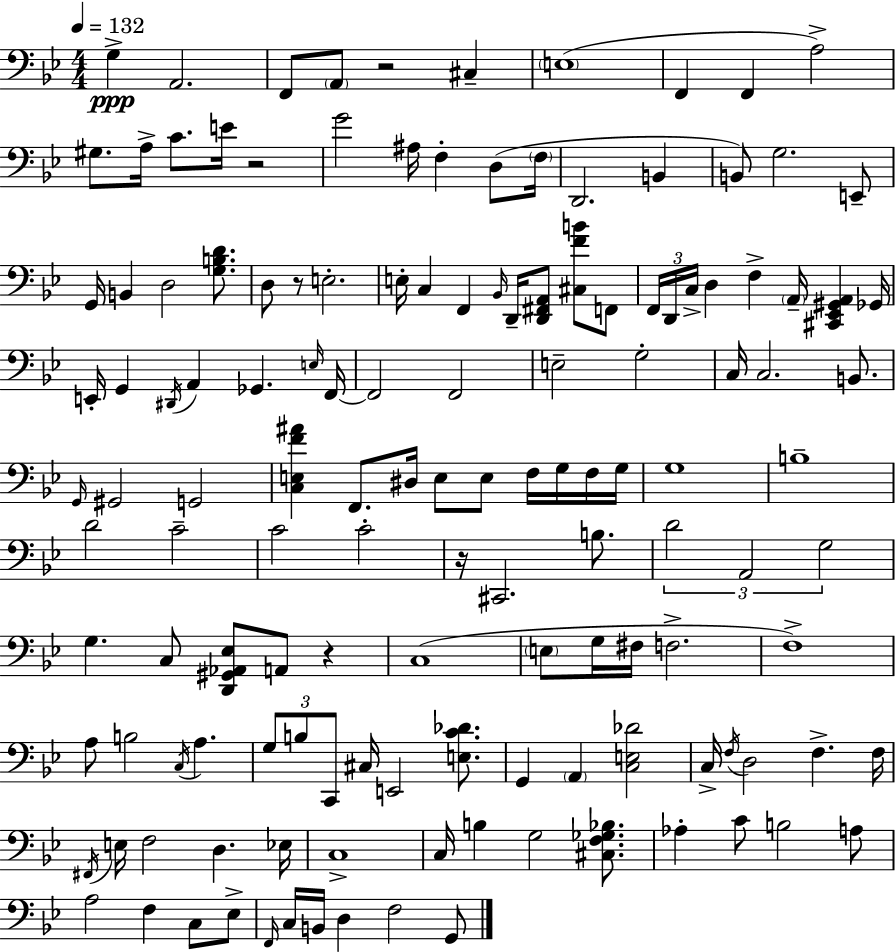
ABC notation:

X:1
T:
M:4/4
L:1/8
Q:1/4=132
K:Bb clef=bass
!ppp!!accent!G,2 A,,6 | F,, A,, z4 !tenuto!^C,2 | (=E,8 | F,,2 F,,2 !accent!A,4) |
^G,3/2 !accent!A,/2 C3/2 =E/2 z4 | G4 ^A,/2 .F,2 (D, F,/2 | D,,6 =B,,2 | =B,,) G,6 !tenuto!=E,, |
G,,/2 =B,,2 D,4 [G,=B,D]3/2 | D, z .=E,6 | .=E,/2 C,2 F,,2 {B,,/2} !tenuto!D,,/2 [D,,^F,,A,,] [^C,=F=B] =F,, | (3F,,/2 D,,/2 !accent!C,/2 D,2 !accent!F,2 !tenuto!A,,/2 [^C,,E,,^G,,A,,]2 _G,,/2 |
.=E,,/2 G,,2 {/^D,,/2} A,,2 _G,,3 {=E,/2} F,,/2- | F,,4 F,,4 | !tenuto!=E,4 .G,4 | C,/2 C,6 =B,,3/2 |
{G,,/2} ^G,,4 =G,,4 | [C,=E,F^A]2 F,,3/2 ^D,/2 =E, =E, F,/2 G,/2 F,/2 G,/2 | G,8 | !tenuto!=B,8 |
D4 !tenuto!C4 | C4 .C4 | z/2 ^C,,6 =B,3/2 | (3D4 A,,4 G,4 |
G,3 C, [D,,^G,,_A,,E,] =A,, z2 | (C,8 | =E, G,/2 ^F,/2 !accent!=F,6 | !accent!F,8) |
A, =B,4 {/C,/2} A,3 | (3G, =B, C,, ^C,/2 =E,,4 [=E,=C_D]3/2 | G,,2 A,,2 [C,=E,_D]4 | !accent!C,/2 {/F,/2} D,4 !accent!F,3 F,/2 |
{/^F,,/2} =E,/2 =F,4 D,3 _E,/2 | !accent!C,8 | C,/2 =B,2 G,4 [^C,F,_G,_B,]3/2 | ._A,2 C =B,4 =A, |
A,4 F,2 C, !accent!E, | {F,,/2} C,/2 =B,,/2 D,2 F,4 G,, |]